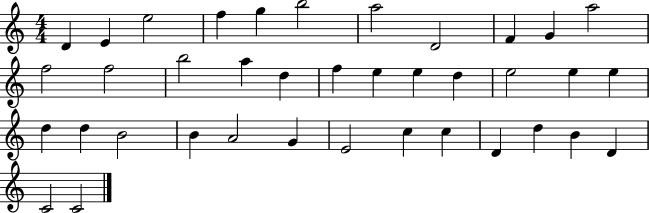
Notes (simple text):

D4/q E4/q E5/h F5/q G5/q B5/h A5/h D4/h F4/q G4/q A5/h F5/h F5/h B5/h A5/q D5/q F5/q E5/q E5/q D5/q E5/h E5/q E5/q D5/q D5/q B4/h B4/q A4/h G4/q E4/h C5/q C5/q D4/q D5/q B4/q D4/q C4/h C4/h